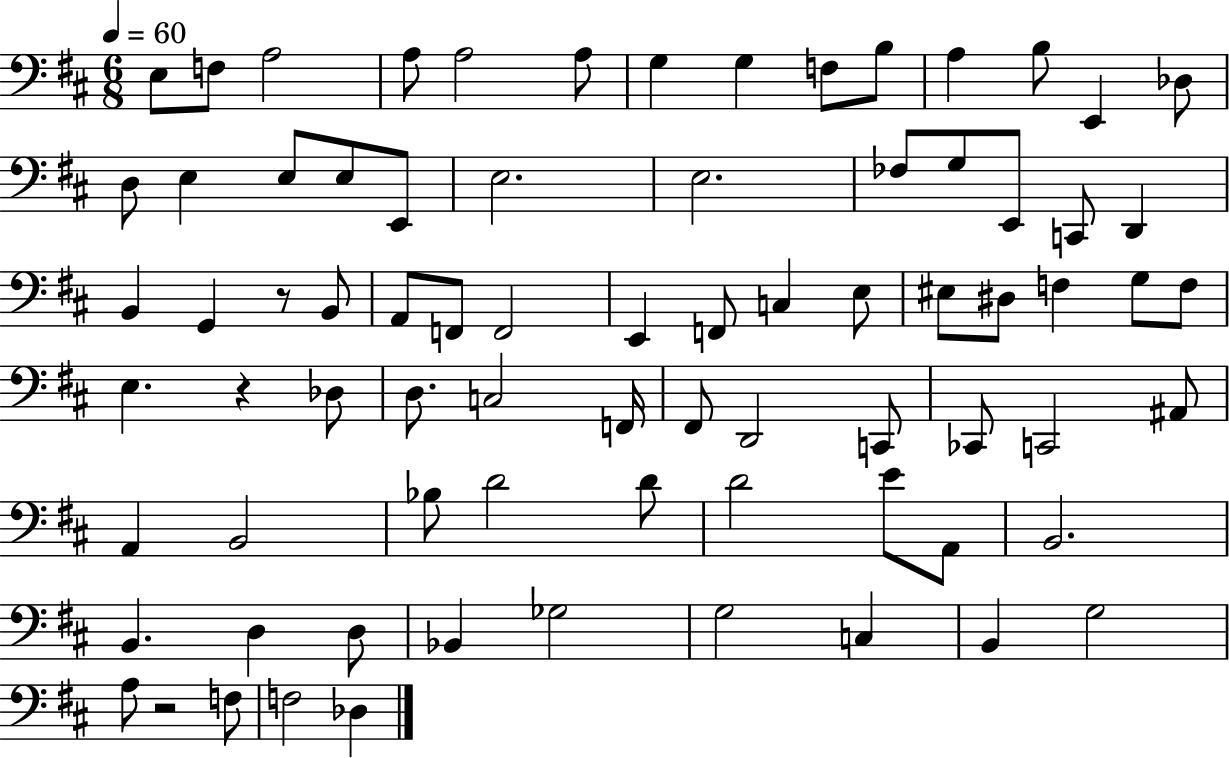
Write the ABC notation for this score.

X:1
T:
M:6/8
L:1/8
Q:1/4=60
K:D clef=bass
E, =F, A,4 | A, A,4 A, | G,2 G,2 =F, B, | A,2 B, E,,2 _D, |
D, E,2 E, E, E,, | E,6 | E,6 | _F, G, E,, =C,, D,,2 |
B,,2 G,,2 z B,, | A,, =F,, =F,,4 | E,,2 =F,, =C,2 E, | ^E, ^D, =F,2 G, =F, |
E,3 z2 _D, | D,3/2 =C,4 =F,,/2 | F,, D,,4 =C,, | _C,, =C,,4 ^A,, |
A,,2 B,,4 | _B, D4 D | D4 E A,, | B,,6 |
B,,3 D,2 D, | _B,,2 _G,4 | G,4 =C,2 | B,,2 G,4 |
A, z4 =F, | =F,4 _D,2 |]